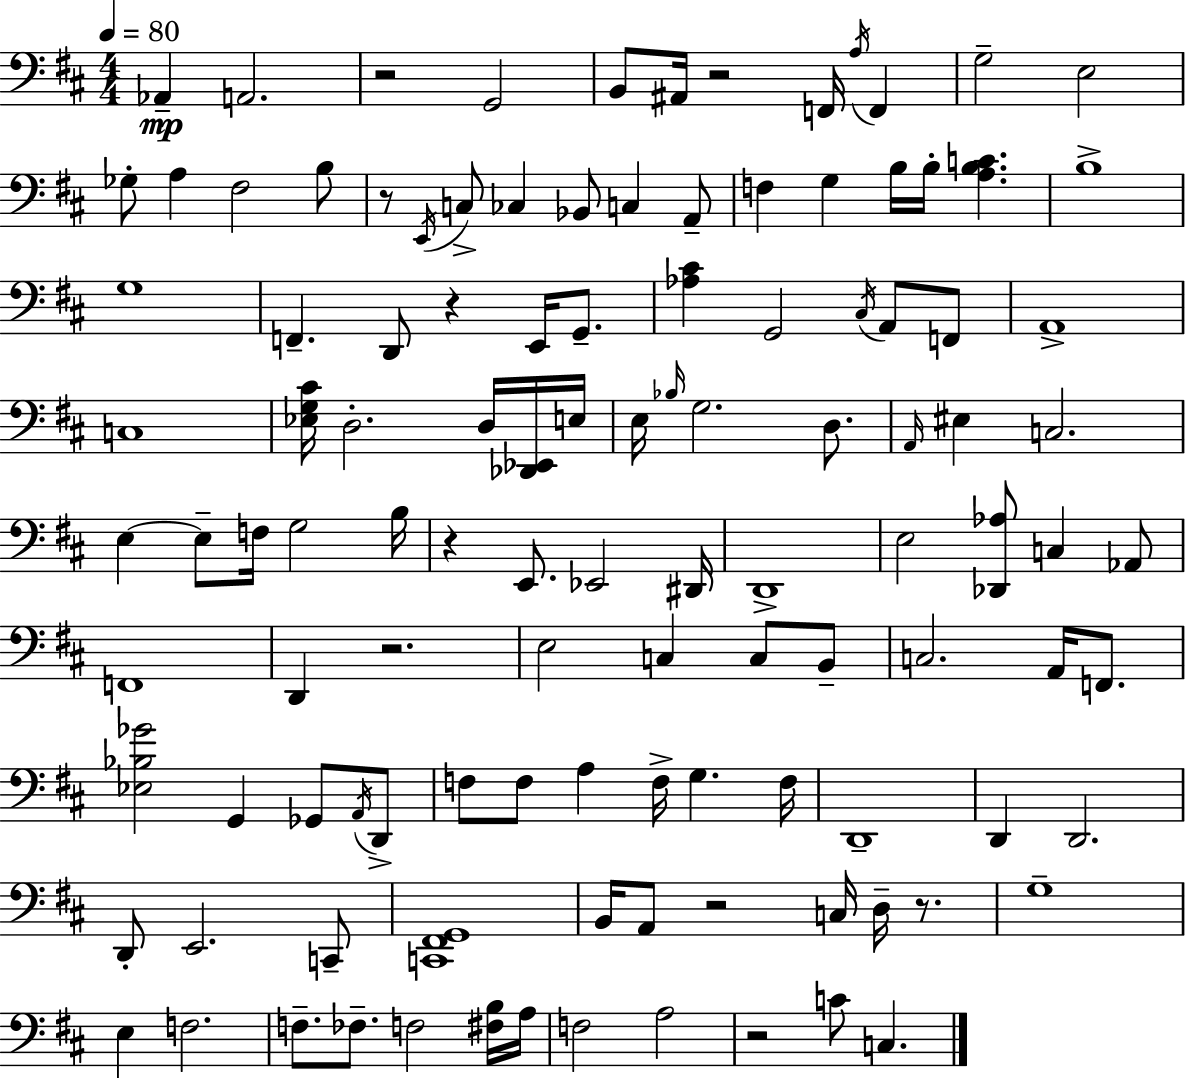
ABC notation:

X:1
T:
M:4/4
L:1/8
Q:1/4=80
K:D clef=bass
!mp!!tenuto!_A,,2 =A,,6 | z4 G,,4 | B,, ^A,,/2 z4 =F,,/2 {/=A,/2} =F,,2 | !tenuto!G,4 E,4 |
._G, A,2 F,4 B, | z {/E,,/2} !accent!=C, _C,2 _B,, =C,2 !tenuto!A,, | =F,2 G,2 B,/2 .B,/2 [A,B,=C]3 | !accent!B,8 |
G,8 | !tenuto!=F,,3 D,, z2 E,,/2 !tenuto!G,,3/2 | [_A,C]2 G,,4 {/C,/2} =A,, =F,, | !accent!A,,8 |
=C,8 | [_E,G,C]/2 .D,6 D,/2 [_D,,_E,,]/2 =E,/2 | E,/2 {_B,/2} G,6 D,3/2 | {A,,/2} ^E,2 =C,6 |
E,2- !tenuto!E, =F,/2 G,4 B,/2 | z2 E,,3/2 _E,,4 ^D,,/2 | !accent!D,,8 | E,4 [_D,,_A,] =C,2 _A,, |
=F,,8 | D,,2 z6 | E,4 =C,2 =C, !tenuto!B,, | =C,6 A,,/2 =F,,3/2 |
[_E,_B,_G]4 =G,,2 _G,, {/A,,/2} !accent!D,, | =F, =F, A,2 !accent!=F,/2 G,3 =F,/2 | !tenuto!D,,8 | D,,2 D,,6 |
.D,, E,,6 !tenuto!=C,, | [=C,,F,,G,,]8 | B,,/2 A,, z4 =C,/2 !tenuto!D,/2 z3/2 | !tenuto!G,8 |
E,2 =F,6 | !tenuto!=F,3/2 !tenuto!_F,3/2 =F,4 [^F,B,]/2 A,/2 | =F,4 A,4 | z4 =C =C,3 |]